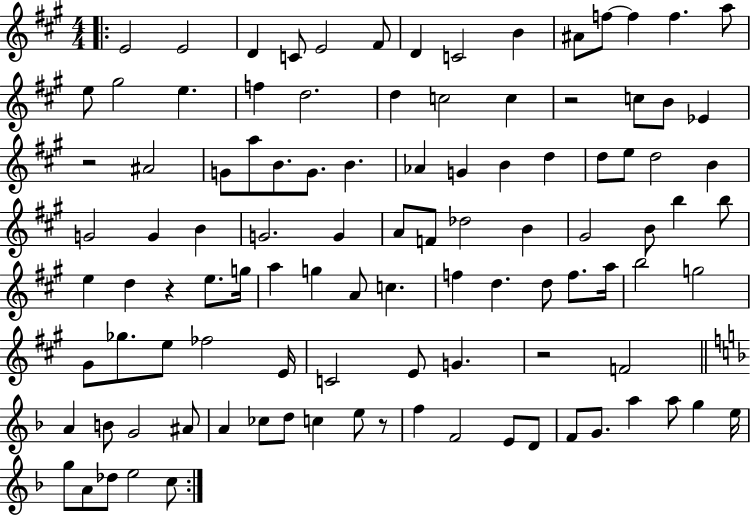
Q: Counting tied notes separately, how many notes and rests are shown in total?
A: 105